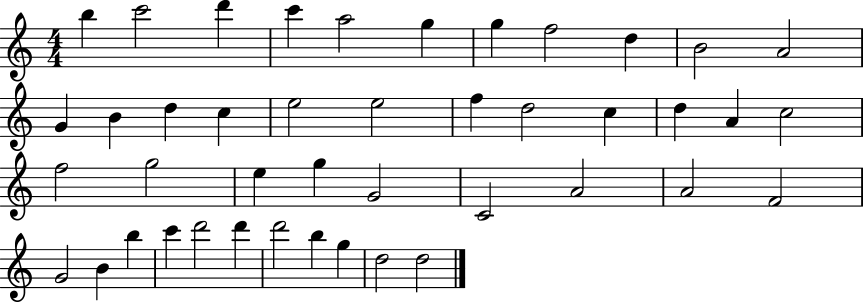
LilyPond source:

{
  \clef treble
  \numericTimeSignature
  \time 4/4
  \key c \major
  b''4 c'''2 d'''4 | c'''4 a''2 g''4 | g''4 f''2 d''4 | b'2 a'2 | \break g'4 b'4 d''4 c''4 | e''2 e''2 | f''4 d''2 c''4 | d''4 a'4 c''2 | \break f''2 g''2 | e''4 g''4 g'2 | c'2 a'2 | a'2 f'2 | \break g'2 b'4 b''4 | c'''4 d'''2 d'''4 | d'''2 b''4 g''4 | d''2 d''2 | \break \bar "|."
}